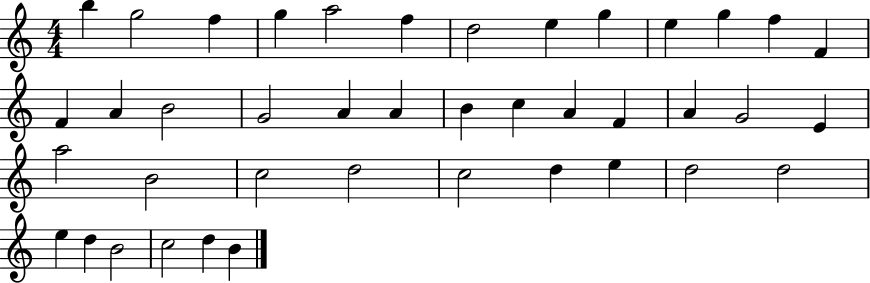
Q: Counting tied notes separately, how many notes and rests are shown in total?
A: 41